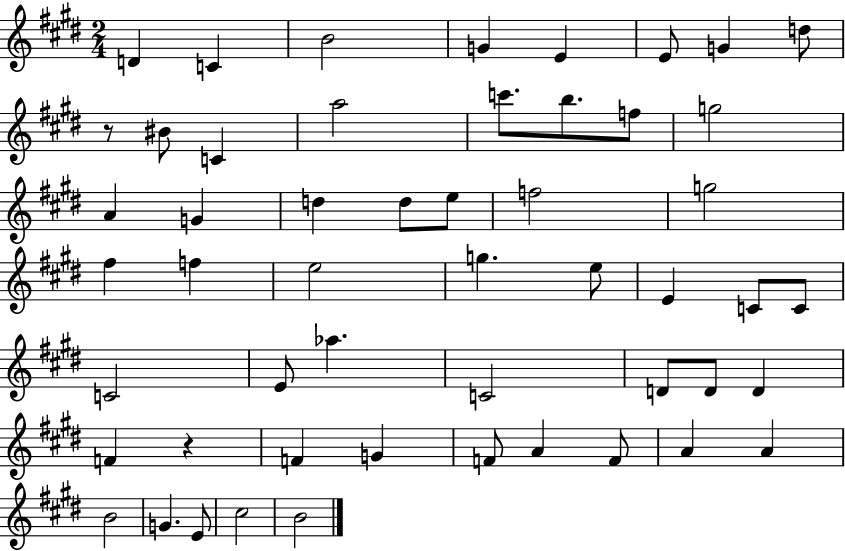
D4/q C4/q B4/h G4/q E4/q E4/e G4/q D5/e R/e B#4/e C4/q A5/h C6/e. B5/e. F5/e G5/h A4/q G4/q D5/q D5/e E5/e F5/h G5/h F#5/q F5/q E5/h G5/q. E5/e E4/q C4/e C4/e C4/h E4/e Ab5/q. C4/h D4/e D4/e D4/q F4/q R/q F4/q G4/q F4/e A4/q F4/e A4/q A4/q B4/h G4/q. E4/e C#5/h B4/h